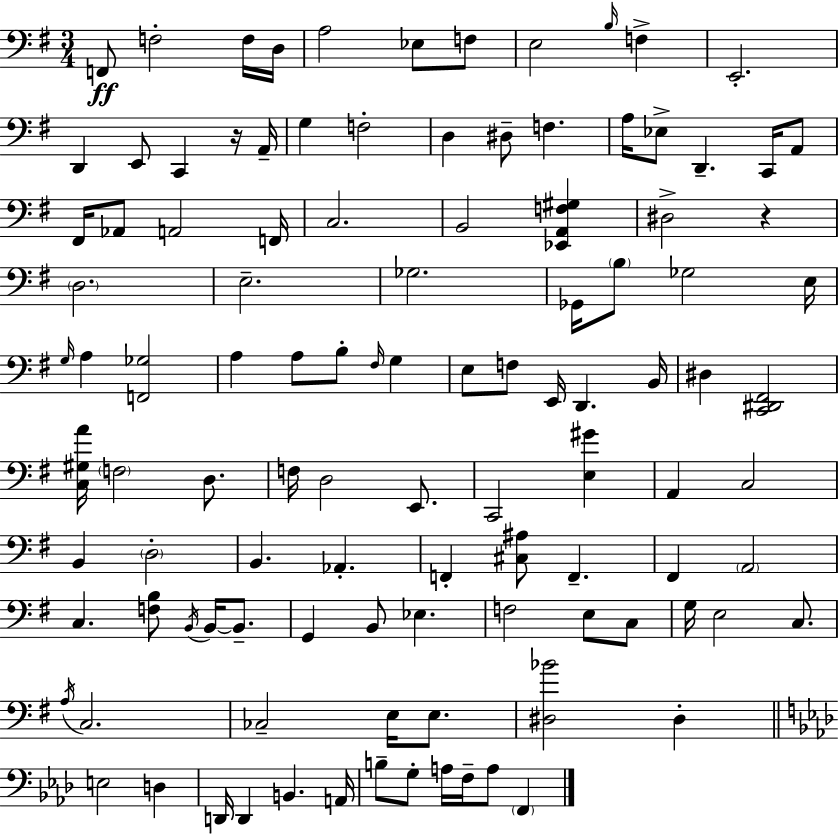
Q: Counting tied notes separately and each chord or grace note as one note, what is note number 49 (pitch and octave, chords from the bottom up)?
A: E3